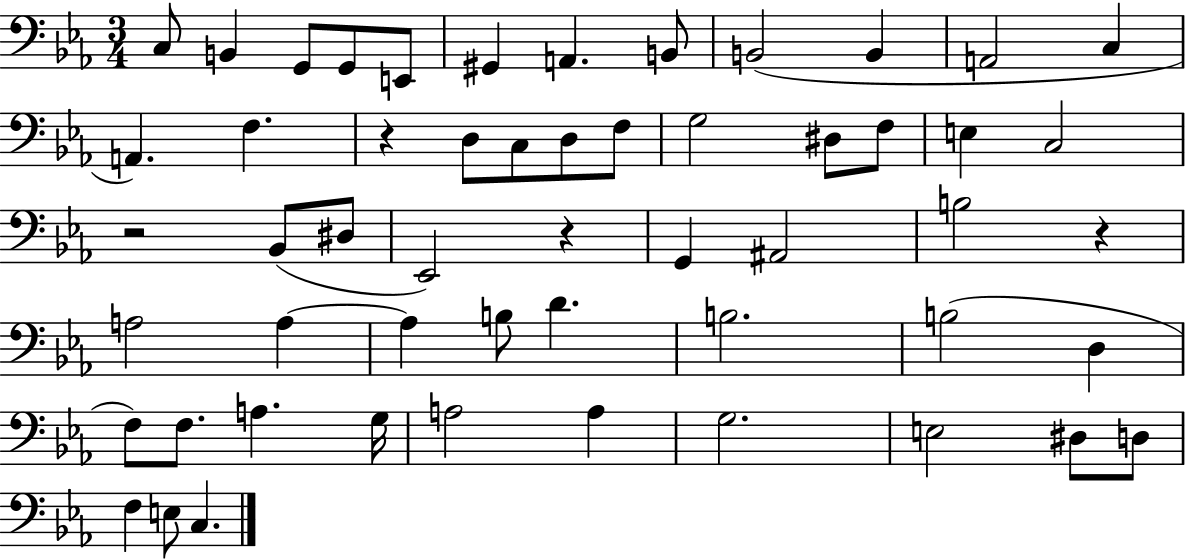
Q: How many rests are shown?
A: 4